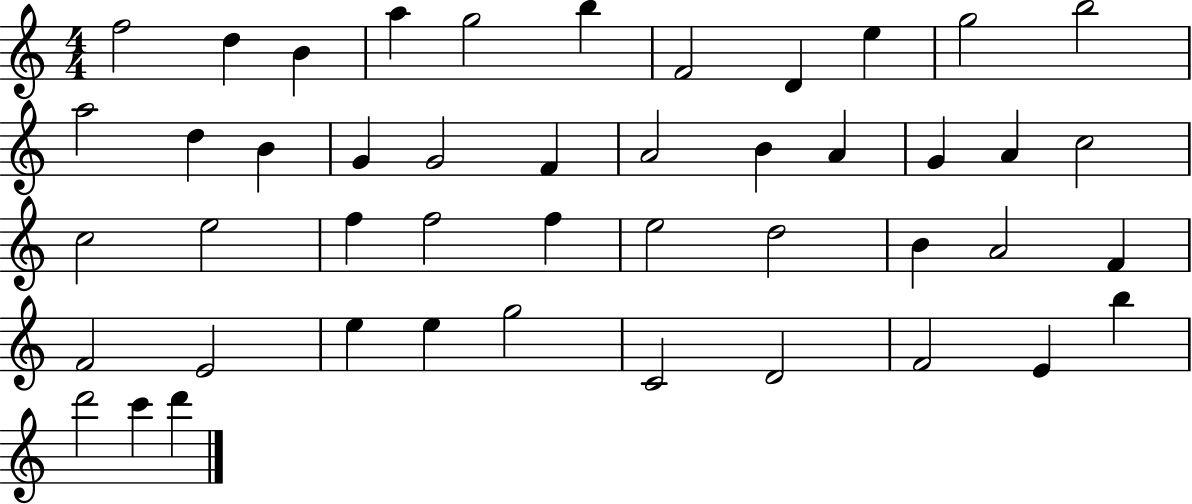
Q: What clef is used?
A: treble